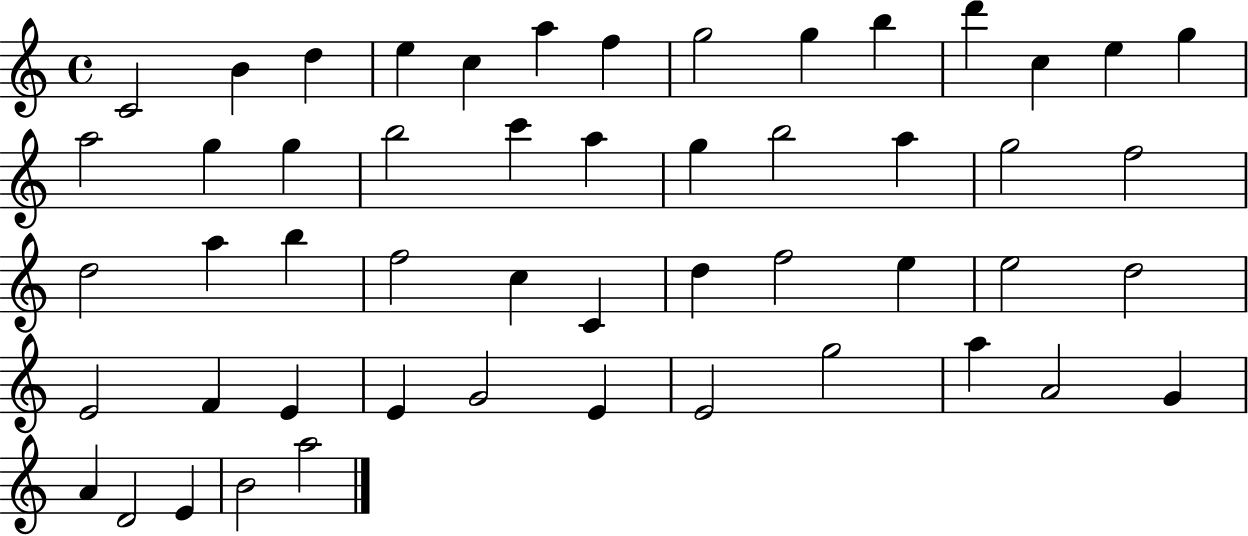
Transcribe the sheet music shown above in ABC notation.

X:1
T:
M:C
L:1/8
K:C
C4 B2 d2 | e2 c2 a2 f2 | g4 g2 b2 | d'2 c2 e2 g2 |
a4 g2 g2 | b4 c'2 a2 | g2 b4 a2 | g4 f4 |
d4 a2 b2 | f4 c2 C2 | d2 f4 e2 | e4 d4 |
E4 F2 E2 | E2 G4 E2 | E4 g4 | a2 A4 G2 |
A2 D4 E2 | B4 a4 |]